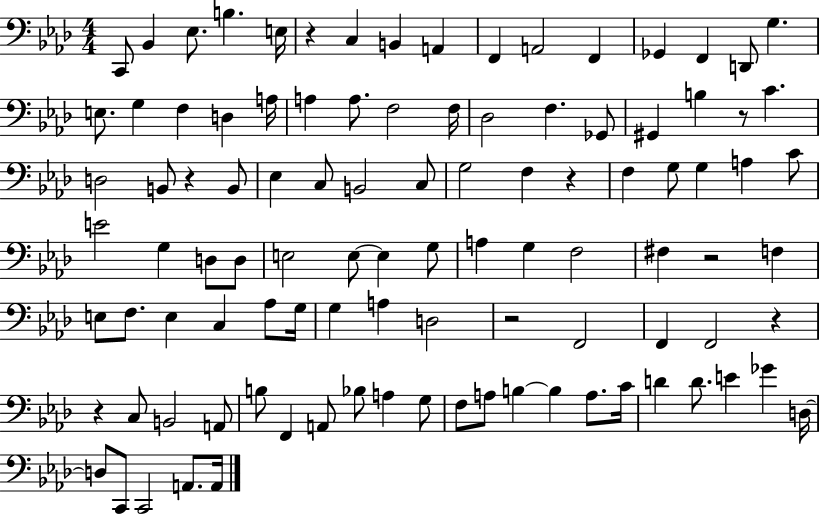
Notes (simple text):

C2/e Bb2/q Eb3/e. B3/q. E3/s R/q C3/q B2/q A2/q F2/q A2/h F2/q Gb2/q F2/q D2/e G3/q. E3/e. G3/q F3/q D3/q A3/s A3/q A3/e. F3/h F3/s Db3/h F3/q. Gb2/e G#2/q B3/q R/e C4/q. D3/h B2/e R/q B2/e Eb3/q C3/e B2/h C3/e G3/h F3/q R/q F3/q G3/e G3/q A3/q C4/e E4/h G3/q D3/e D3/e E3/h E3/e E3/q G3/e A3/q G3/q F3/h F#3/q R/h F3/q E3/e F3/e. E3/q C3/q Ab3/e G3/s G3/q A3/q D3/h R/h F2/h F2/q F2/h R/q R/q C3/e B2/h A2/e B3/e F2/q A2/e Bb3/e A3/q G3/e F3/e A3/e B3/q B3/q A3/e. C4/s D4/q D4/e. E4/q Gb4/q D3/s D3/e C2/e C2/h A2/e. A2/s